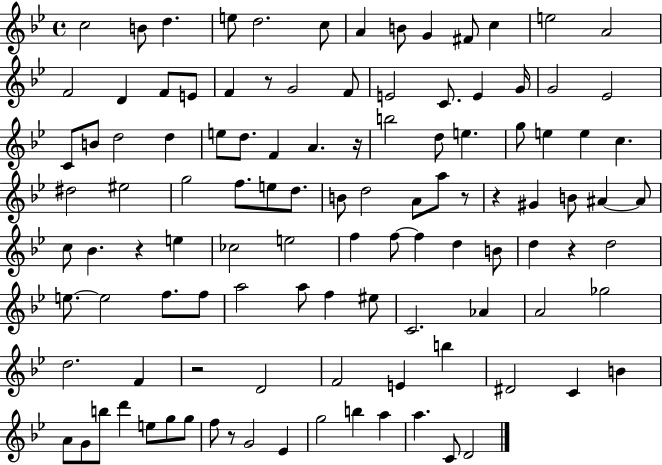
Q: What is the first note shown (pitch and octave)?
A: C5